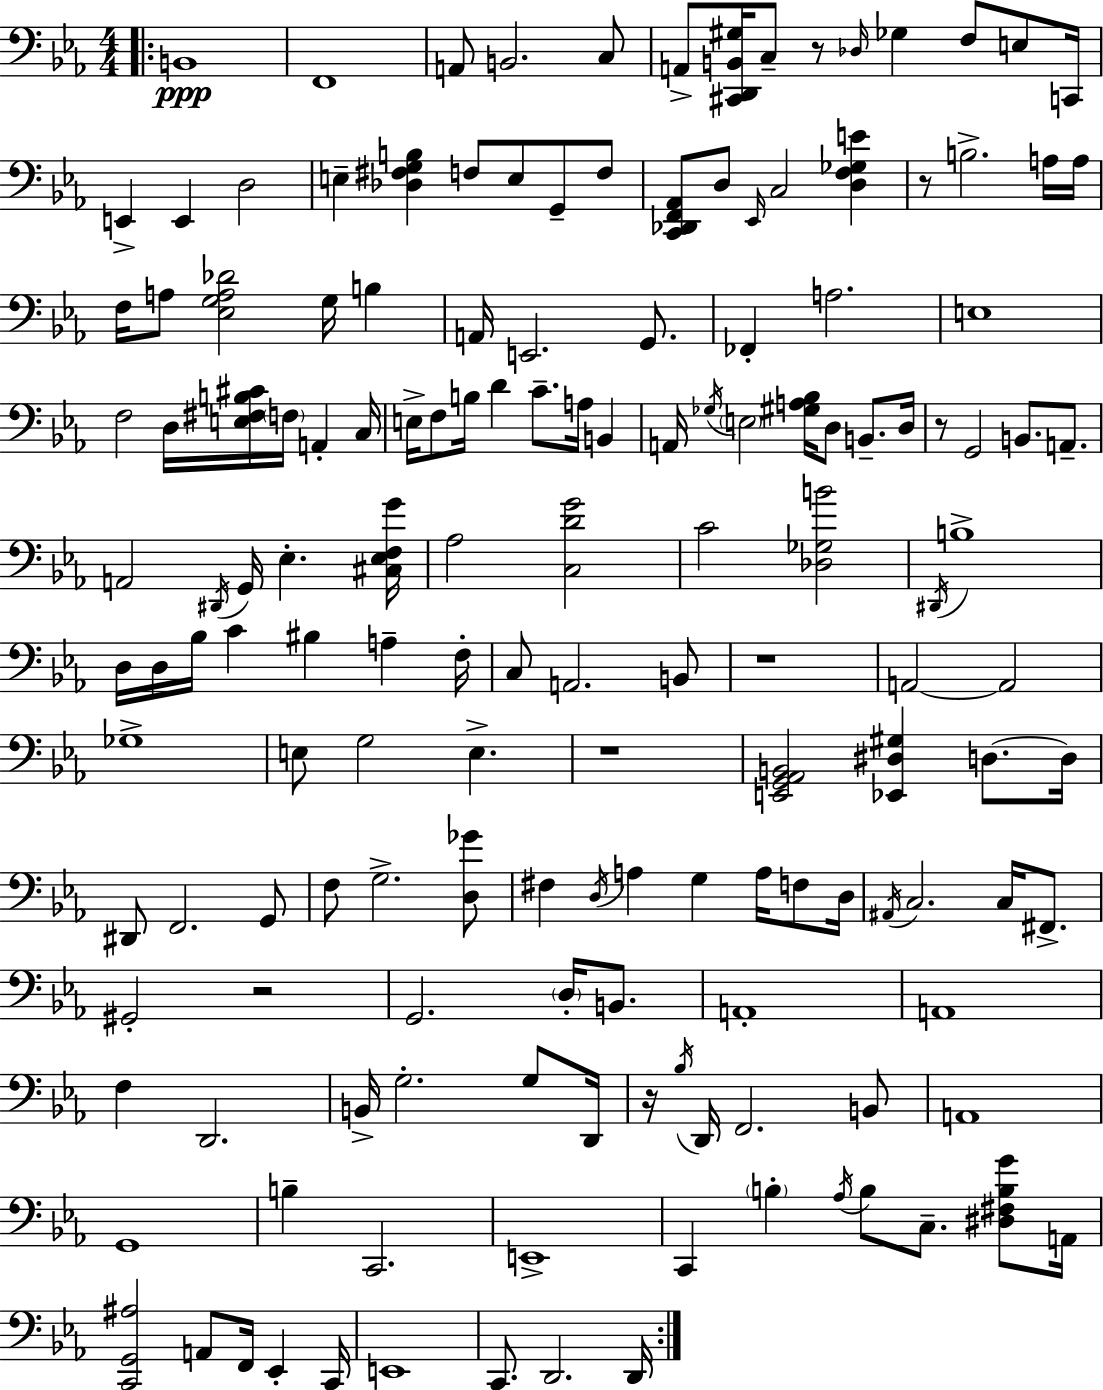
X:1
T:
M:4/4
L:1/8
K:Eb clef=bass
|: !ppp!=B,,8 | F,,8 | =A,, =B,,6 C, | !accent!=A,, [^C,,D,,=B,,^G,]/2 !tenuto!=C, z {_D,/2} _G,2 F, =E, =C,,/2 |
!accent!=E,,2 =E,,2 D,4 | !tenuto!=E,2 [_D,^F,G,=B,]2 =F, =E, !tenuto!G,, =F, | [C,,_D,,F,,A,,] =D, {E,,/2} C,4 [=D,F,_G,=E]2 | z !accent!=B,6 =A,/2 =A,/2 |
F,/2 =A, [E,G,=A,_D]4 G,/2 =B,2 | =A,,/2 =E,,6 G,,3/2 | ._F,,2 =A,6 | =E,8 |
F,4 D,/2 [=E,^F,=B,^C]/2 =F,/2 .=A,,2 =C,/2 | !accent!=E,/2 F, =B,/2 D2 !tenuto!C3/2 =A,/2 =B,,2 | =A,,/2 {/_G,/2} =E,4 [^G,=A,B,]/2 D, !tenuto!=B,,3/2 D,/2 | z G,,4 =B,,3/2 !tenuto!=A,,3/2 |
=A,,4 {/^D,,/2} G,,/2 .E,3 [^C,E,F,G]/2 | A,4 [C,DG]4 | C4 [_D,_G,=B]4 | {/^D,,/2} !accent!=B,8 |
D,/2 D,/2 B,/2 C2 ^B,2 !tenuto!=A,2 .F,/2 | C, =A,,6 =B,, | z8 | =A,,4- =A,,4 |
!accent!_G,8 | =E, G,4 !accent!=E,3 | z8 | [=E,,G,,A,,=B,,]4 [_E,,^D,^G,]2 =D,3/2- =D,/2 |
^D,, F,,6 G,, | F, !accent!G,6 [D,_G] | ^F,2 {/D,/2} =A,2 G,2 =A,/2 =F, D,/2 | {/^A,,/2} C,6 C,/2 !accent!^F,,3/2 |
.^G,,4 z4 | G,,6 .D,/2 =B,,3/2 | .=A,,8 | =A,,8 |
F,2 D,,6 | !accent!=B,,/2 .G,6 G, D,,/2 | z/2 {/B,/2} D,,/2 F,,6 =B,, | =A,,8 |
G,,8 | !tenuto!=B,2 C,,6 | !accent!=E,,8 | C,,2 .=B,2 {/A,/2} =B, !tenuto!C,3/2 [^D,^F,=B,G] =A,,/2 |
[C,,G,,^A,]4 =A,, F,,/2 .E,,2 C,,/2 | =E,,8 | C,,3/2 D,,6 D,,/2 :|